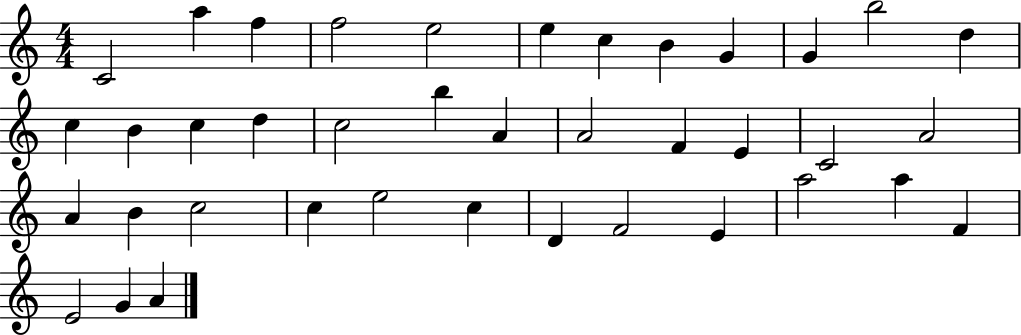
X:1
T:
M:4/4
L:1/8
K:C
C4 a2 f2 | f4 e4 | e2 c2 B2 G2 | G2 b4 d2 |
c2 B2 c2 d2 | c4 b2 A2 | A4 F2 E2 | C4 A4 |
A2 B2 c4 | c2 e4 c2 | D2 F4 E2 | a4 a2 F2 |
E4 G2 A2 |]